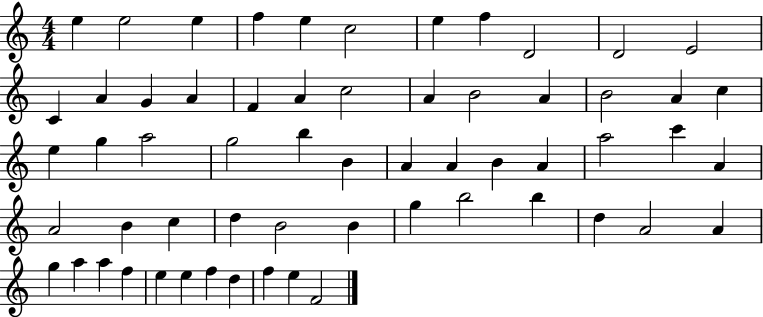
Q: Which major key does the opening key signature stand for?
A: C major